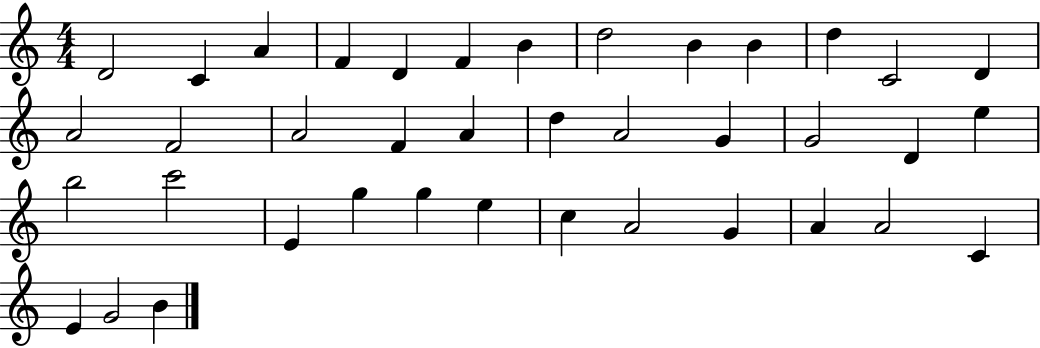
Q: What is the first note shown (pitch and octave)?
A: D4